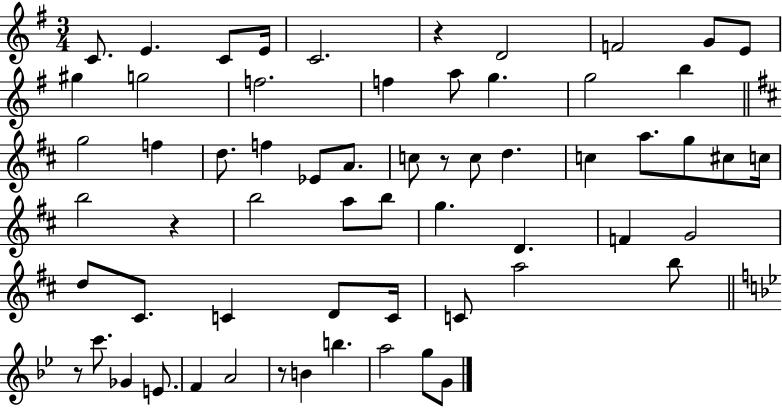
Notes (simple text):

C4/e. E4/q. C4/e E4/s C4/h. R/q D4/h F4/h G4/e E4/e G#5/q G5/h F5/h. F5/q A5/e G5/q. G5/h B5/q G5/h F5/q D5/e. F5/q Eb4/e A4/e. C5/e R/e C5/e D5/q. C5/q A5/e. G5/e C#5/e C5/s B5/h R/q B5/h A5/e B5/e G5/q. D4/q. F4/q G4/h D5/e C#4/e. C4/q D4/e C4/s C4/e A5/h B5/e R/e C6/e. Gb4/q E4/e. F4/q A4/h R/e B4/q B5/q. A5/h G5/e G4/e